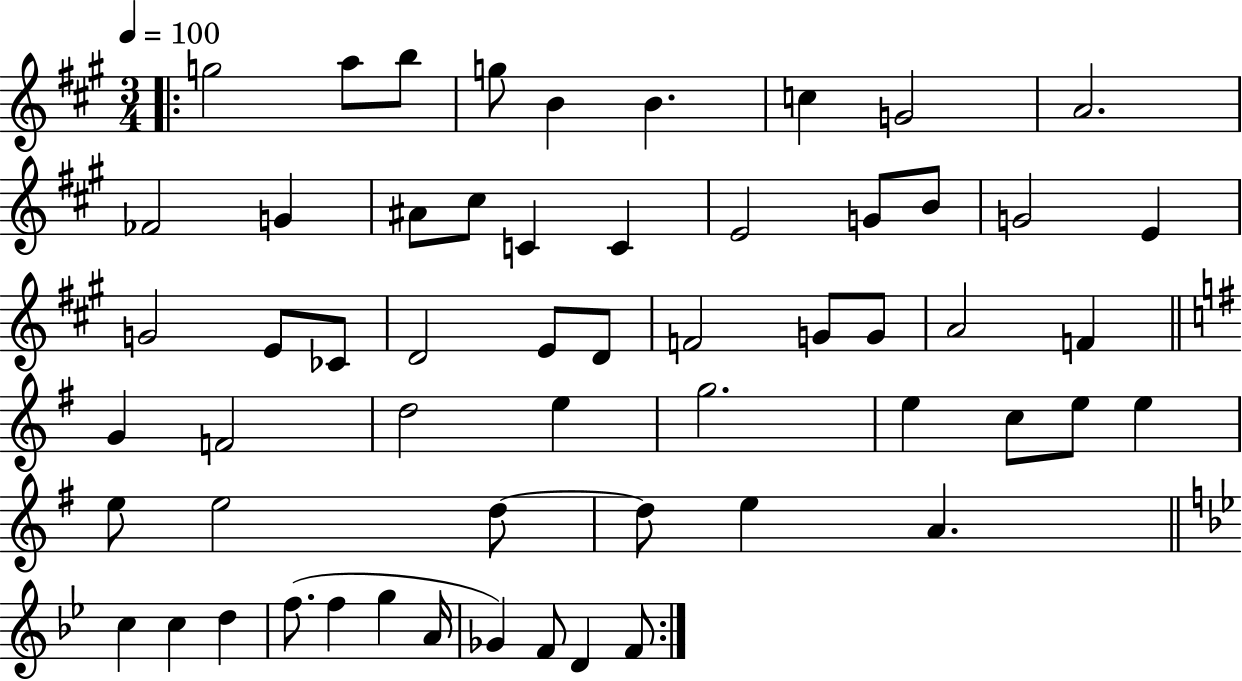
G5/h A5/e B5/e G5/e B4/q B4/q. C5/q G4/h A4/h. Fb4/h G4/q A#4/e C#5/e C4/q C4/q E4/h G4/e B4/e G4/h E4/q G4/h E4/e Cb4/e D4/h E4/e D4/e F4/h G4/e G4/e A4/h F4/q G4/q F4/h D5/h E5/q G5/h. E5/q C5/e E5/e E5/q E5/e E5/h D5/e D5/e E5/q A4/q. C5/q C5/q D5/q F5/e. F5/q G5/q A4/s Gb4/q F4/e D4/q F4/e